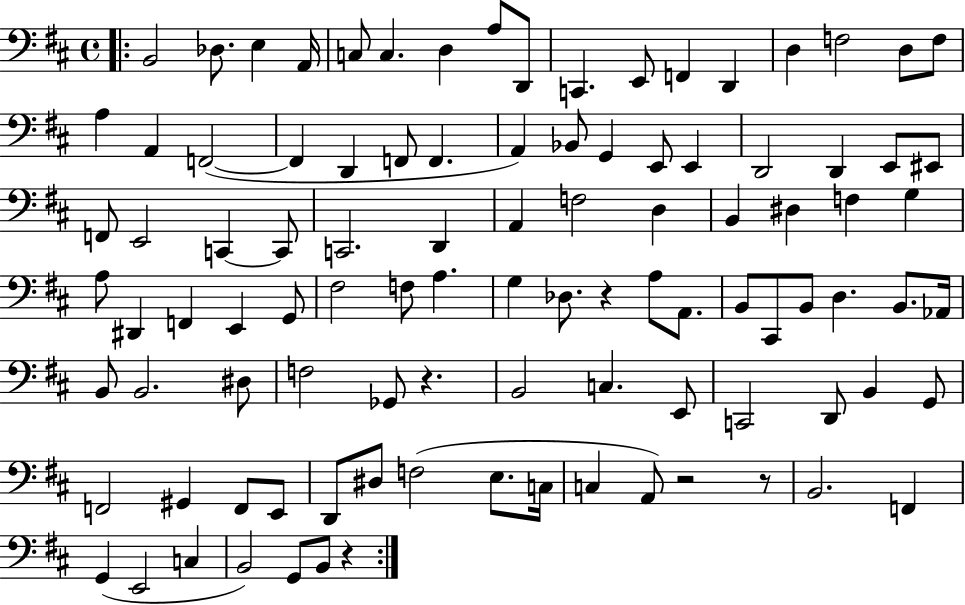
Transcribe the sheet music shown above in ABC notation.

X:1
T:
M:C
L:1/8
K:D clef=bass
|: B,,4 _D,3/2 E,2 A,,/2 | =C, =C,3 D,2 A, D,, | =C,,3 E,, =F,,2 D,,2 | D,2 =F,4 D, =F, |
A,2 A,,2 (=F,,4- | =F,,2 D,,2 =F,, =F,,3 | A,,2) _B,, G,,2 E,, E,,2 | D,,4 D,,2 E,, ^E,, |
=F,, E,,4 =C,,2- =C,, | =C,,6 D,,2 | A,,2 =F,4 D,2 | B,,2 ^D,2 =F,2 G,2 |
A, ^D,,2 =F,,2 E,,2 G,, | F,4 =F, A,3 | G,2 _D,3/2 z2 A, A,,3/2 | B,, C,, B,, D,3 B,,3/2 _A,,/2 |
B,, B,,6 ^D, | =F,4 _G,, z3 | B,,4 =C,3 E,, | =C,,4 D,, B,,2 G,, |
=F,,4 ^G,,2 =F,, E,, | D,, ^D, (=F,4 E,3/2 =C,/2 | =C,2 A,,) z4 z | B,,6 =F,,2 |
(G,,2 E,,4 =C,2 | B,,4) G,, B,, z2 :|